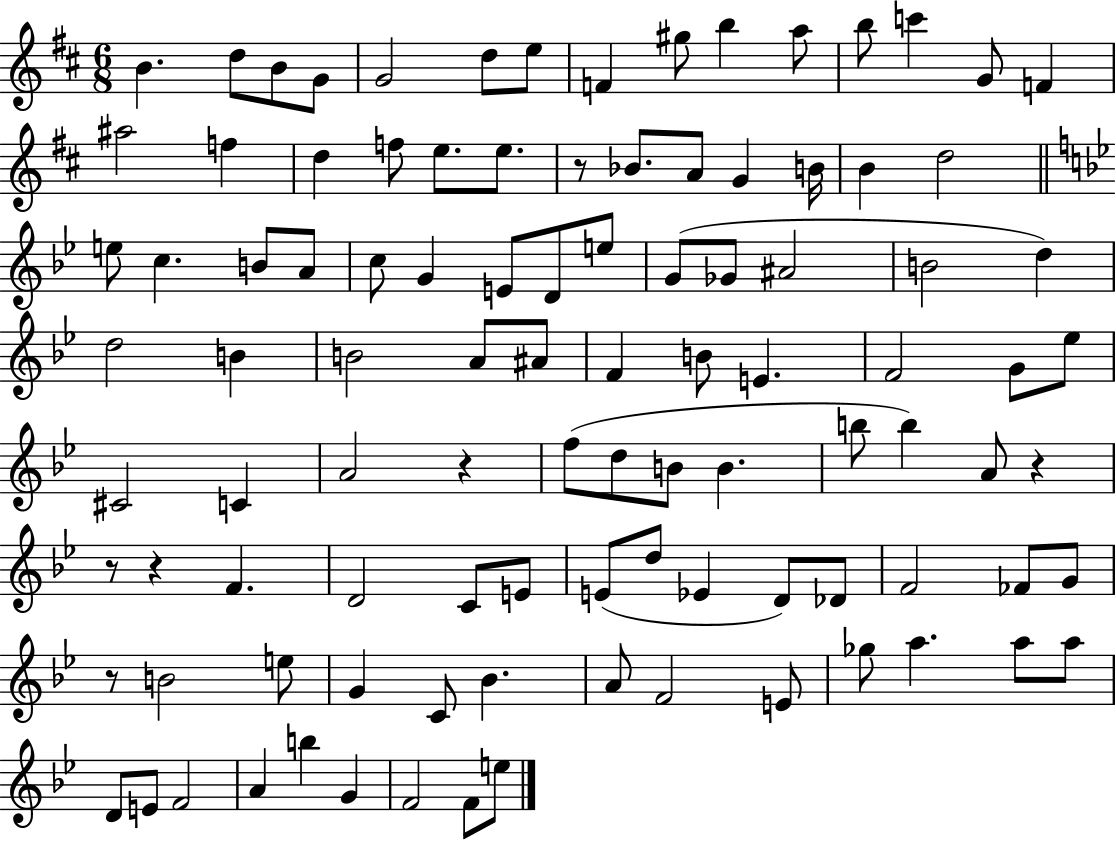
{
  \clef treble
  \numericTimeSignature
  \time 6/8
  \key d \major
  b'4. d''8 b'8 g'8 | g'2 d''8 e''8 | f'4 gis''8 b''4 a''8 | b''8 c'''4 g'8 f'4 | \break ais''2 f''4 | d''4 f''8 e''8. e''8. | r8 bes'8. a'8 g'4 b'16 | b'4 d''2 | \break \bar "||" \break \key bes \major e''8 c''4. b'8 a'8 | c''8 g'4 e'8 d'8 e''8 | g'8( ges'8 ais'2 | b'2 d''4) | \break d''2 b'4 | b'2 a'8 ais'8 | f'4 b'8 e'4. | f'2 g'8 ees''8 | \break cis'2 c'4 | a'2 r4 | f''8( d''8 b'8 b'4. | b''8 b''4) a'8 r4 | \break r8 r4 f'4. | d'2 c'8 e'8 | e'8( d''8 ees'4 d'8) des'8 | f'2 fes'8 g'8 | \break r8 b'2 e''8 | g'4 c'8 bes'4. | a'8 f'2 e'8 | ges''8 a''4. a''8 a''8 | \break d'8 e'8 f'2 | a'4 b''4 g'4 | f'2 f'8 e''8 | \bar "|."
}